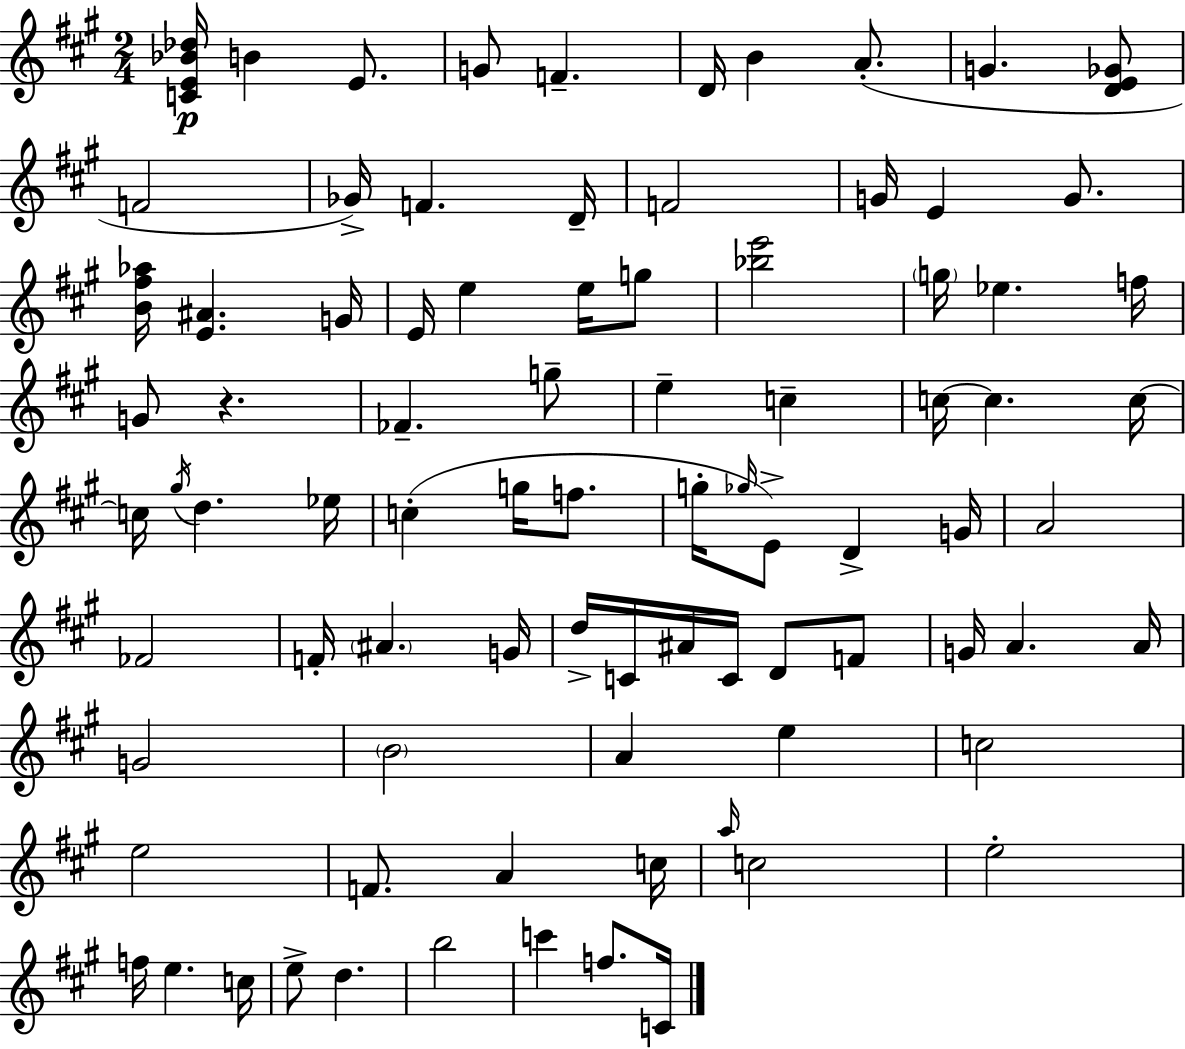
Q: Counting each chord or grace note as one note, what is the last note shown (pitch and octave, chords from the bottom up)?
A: C4